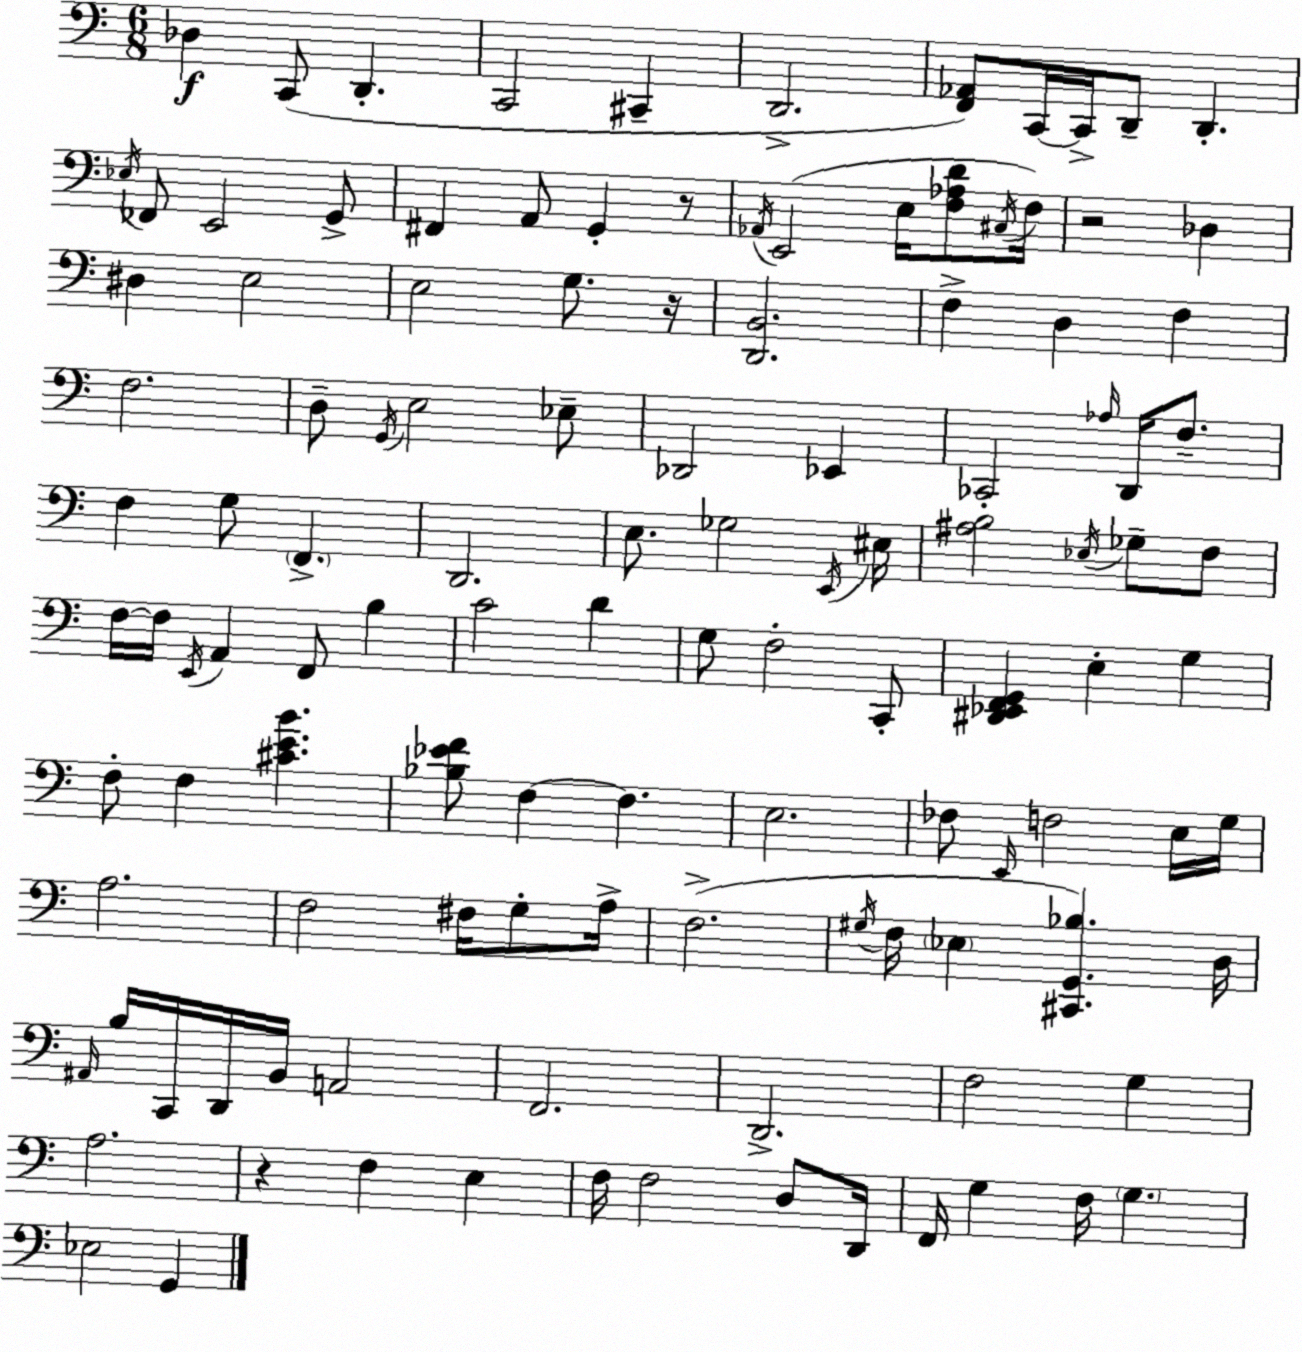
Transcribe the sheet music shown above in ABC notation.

X:1
T:
M:6/8
L:1/8
K:Am clef=bass
!f!_D,2 (C,, .=D,,3 | C,,4 !tenuto!^C,,2 | !accent!D,,6 | [F,,_A,,]) C,,/2- !accent!C,,/2 !tenuto!D,, .D,,3 |
{/_E,/2} _F,, =E,,4 !accent!G,, | ^F,,2 A,, .G,,2 z | {/_A,,/2} (E,,4 E,/2 [F,_A,D] {/^C,/2} F,/2) | z4 _D,2 |
^D,2 E,4 | E,4 G,3/2 z/2 | [D,,B,,]6 | !accent!F,2 D,2 F,2 |
F,6 | !tenuto!D, {/G,,/2} E,4 !tenuto!_E, | _D,,4 _E,,2 | ._C,,4 {_A,/2} D,,/2 !tenuto!F,3/2 |
F,2 G, !accent!F,,3 | D,,6 | E,3/2 _G,4 {/E,,/2} ^E,/2 | [^A,B,]4 {/_E,/2} !tenuto!_G, F, |
F,/2- F,/2 {/E,,/2} A,,2 F,, B,2 | C4 D2 | G, .F,4 .C,, | [^D,,_E,,F,,G,,]2 .=E,2 G,2 |
.F, F,2 [^CEB]3 | [_B,_EF] F,2- F,3 | E,6 | _F, {E,,/2} =F,4 E,/2 G,/2 |
A,6 | F,4 ^F,/2 .G, !accent!A,/2 | (!accent!F,6 | {/^G,/2} F,/2 _E,2 [^C,,=G,,_B,]3) D,/2 |
{^A,,/2} B,/2 C,,/2 D,,/2 B,,/2 =A,,4 | F,,6 | !accent!D,,6 | F,4 G,2 |
A,6 | z2 F,2 E,2 | F,/2 F,4 D, D,,/2 | F,,/2 G,2 F,/2 G,3 |
_E,4 G,,2 |]